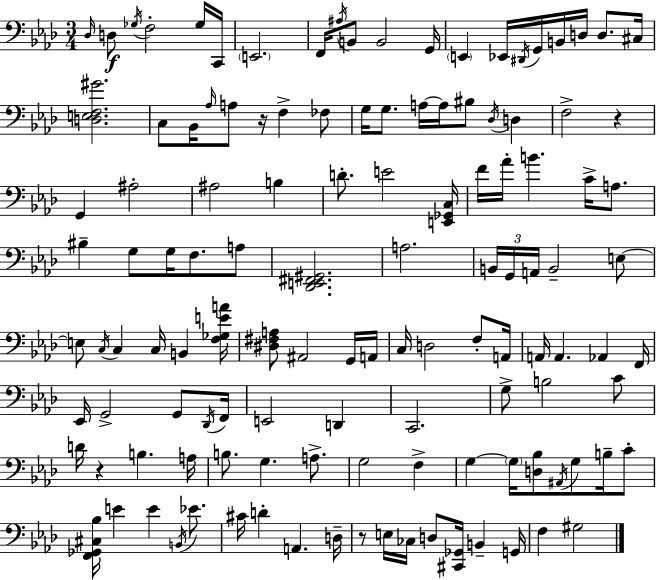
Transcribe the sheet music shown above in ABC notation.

X:1
T:
M:3/4
L:1/8
K:Fm clef=bass
{D,/2} !f!=D, {/_G,/2} .F,4 _G,/2 C,,/2 | =E,,6 | F,,/2 {/^A,/2} =B,, =B,,4 G,,/2 | =E,,2 _E,,/2 {/^D,,/2} G,,/2 =B,,/2 =D,/2 =D,3/2 ^C,/2 |
[=D,=E,F,^G]6 | C, B,,/2 {A,/2} =A, z/2 !accent!F,2 _F, | G,/2 G,3/2 =A,/2- =A,/2 ^B, {/D,/2} =D,2 | !accent!F,4 z2 |
G,,2 .^A,4 | ^A,4 =B,2 | .=D3/2 =E4 [=E,,_G,,C,]/2 | F/2 .A/2 =B3 !accent!C/2 =A,3/2 |
!tenuto!^B,2 G, G,/2 F,3/2 =A, | [D,,=E,,^F,,^G,,]6 | =A,6 | (3=B,,/2 G,,/2 =A,,/2 !tenuto!=B,,4 =E,- |
=E, {/C,/2} C,2 C,/2 =B,,2 [F,_G,=E=A]/2 | [^D,^F,=A,] ^A,,4 G,,/2 =A,,/2 | C,/2 =D,4 .F, =A,,/2 | =A,,/2 =A,,3 _A,,2 F,,/2 |
E,,/2 !accent!G,,4 G,, {/D,,/2} F,,/2 | =E,,4 =D,,2 | C,,6 | !accent!G, =B,4 C |
=D/2 z2 =B,3 =A,/2 | =B,3/2 G,3 !accent!=A,3/2 | G,4 !accent!F,2 | G,2- G,/2 [=D,B,] {/^A,,/2} G, !tenuto!=B,/2 .C |
[F,,_G,,^C,B,]/2 =E2 =E2 {/=B,,/2} _E3/2 | ^C/2 .=D2 =A,,3 !tenuto!=D,/2 | z =E,/2 _C,/2 =D, [^C,,_G,,]/2 !tenuto!=B,,2 =G,,/2 | F,2 ^G,4 |]